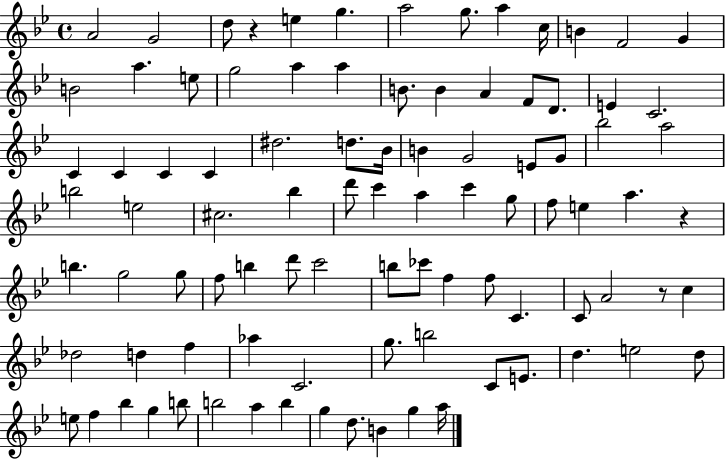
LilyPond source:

{
  \clef treble
  \time 4/4
  \defaultTimeSignature
  \key bes \major
  a'2 g'2 | d''8 r4 e''4 g''4. | a''2 g''8. a''4 c''16 | b'4 f'2 g'4 | \break b'2 a''4. e''8 | g''2 a''4 a''4 | b'8. b'4 a'4 f'8 d'8. | e'4 c'2. | \break c'4 c'4 c'4 c'4 | dis''2. d''8. bes'16 | b'4 g'2 e'8 g'8 | bes''2 a''2 | \break b''2 e''2 | cis''2. bes''4 | d'''8 c'''4 a''4 c'''4 g''8 | f''8 e''4 a''4. r4 | \break b''4. g''2 g''8 | f''8 b''4 d'''8 c'''2 | b''8 ces'''8 f''4 f''8 c'4. | c'8 a'2 r8 c''4 | \break des''2 d''4 f''4 | aes''4 c'2. | g''8. b''2 c'8 e'8. | d''4. e''2 d''8 | \break e''8 f''4 bes''4 g''4 b''8 | b''2 a''4 b''4 | g''4 d''8. b'4 g''4 a''16 | \bar "|."
}